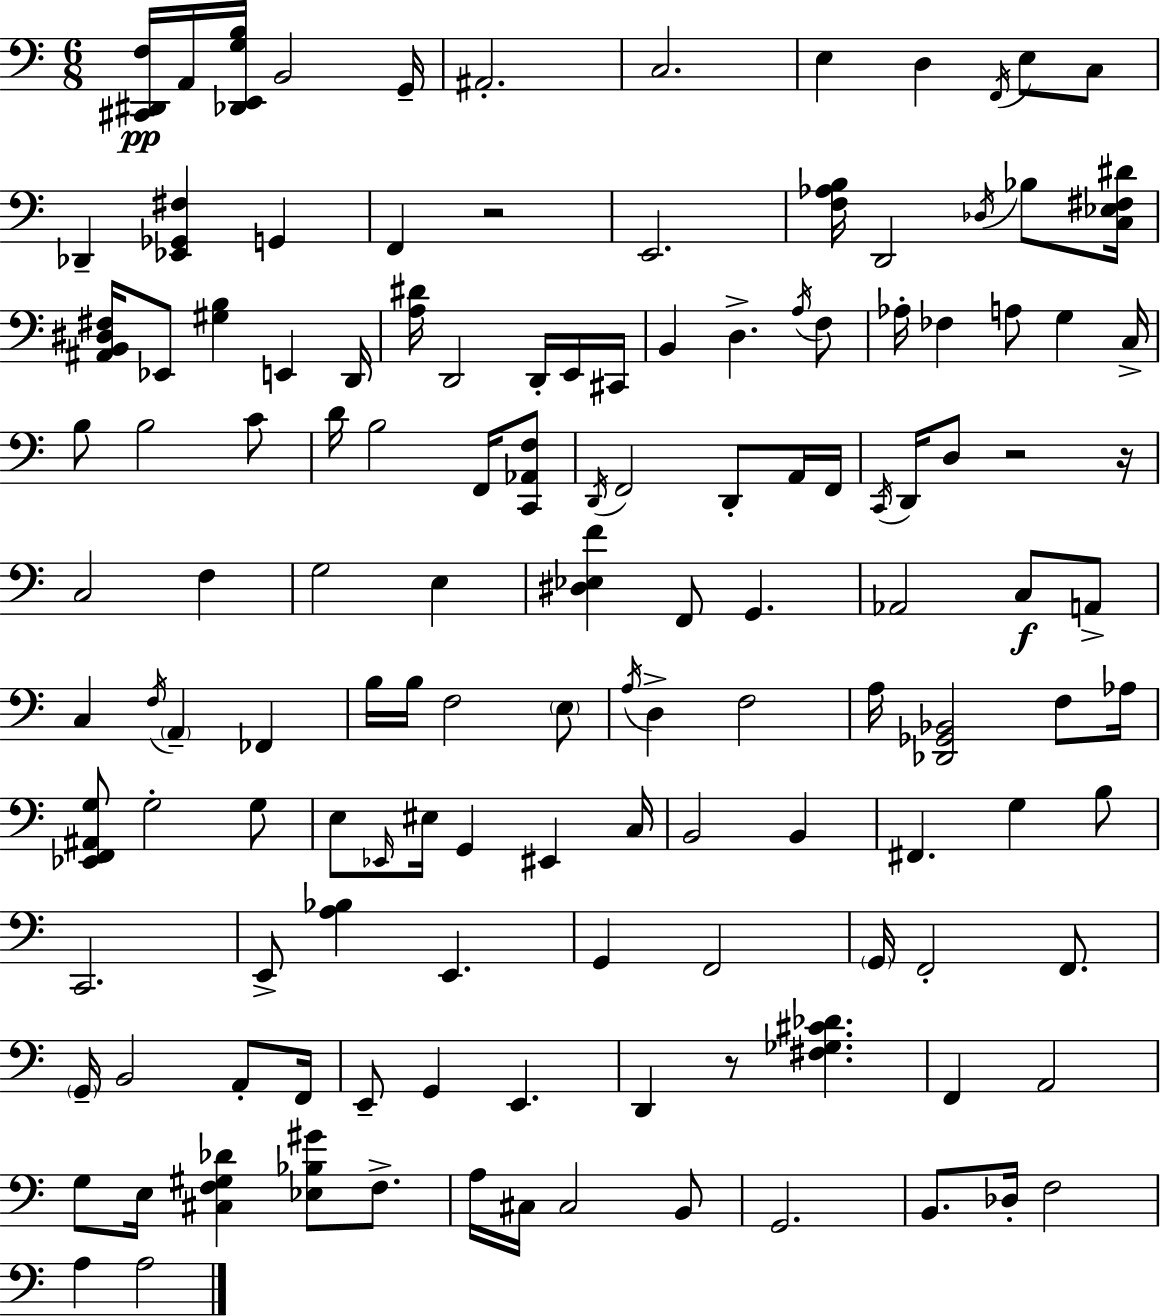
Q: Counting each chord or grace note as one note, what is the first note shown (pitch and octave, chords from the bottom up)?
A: [C#2,D#2,F3]